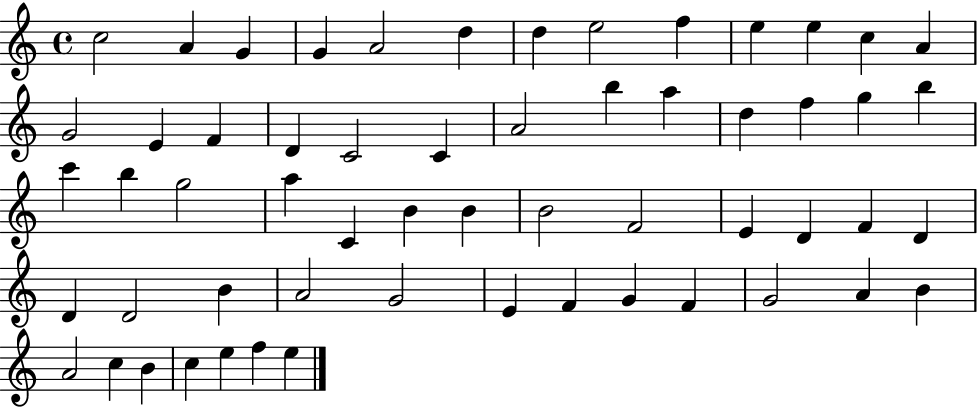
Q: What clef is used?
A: treble